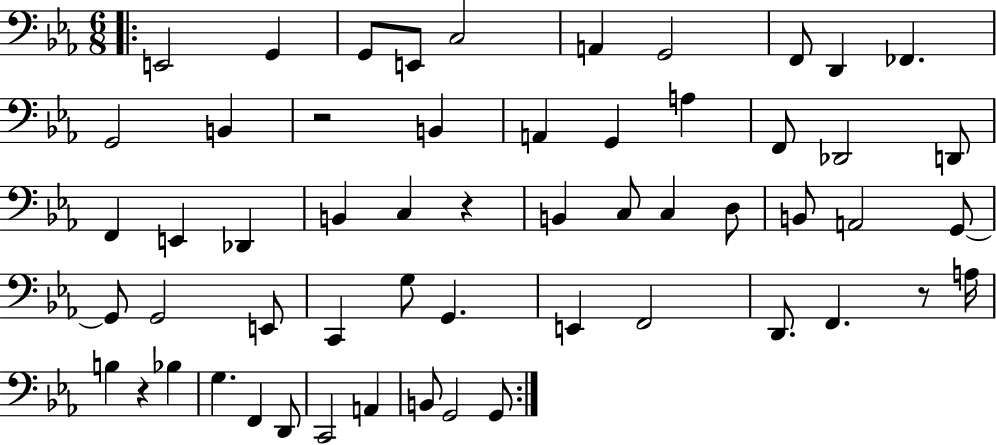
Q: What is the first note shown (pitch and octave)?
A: E2